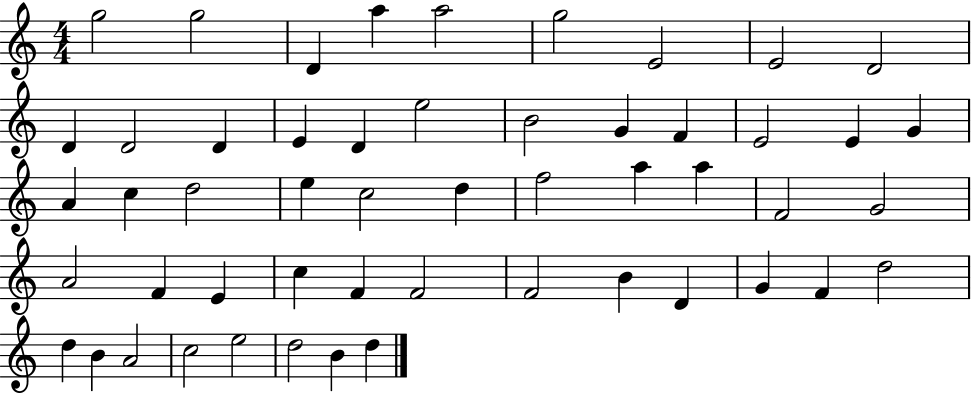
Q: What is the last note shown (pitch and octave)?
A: D5